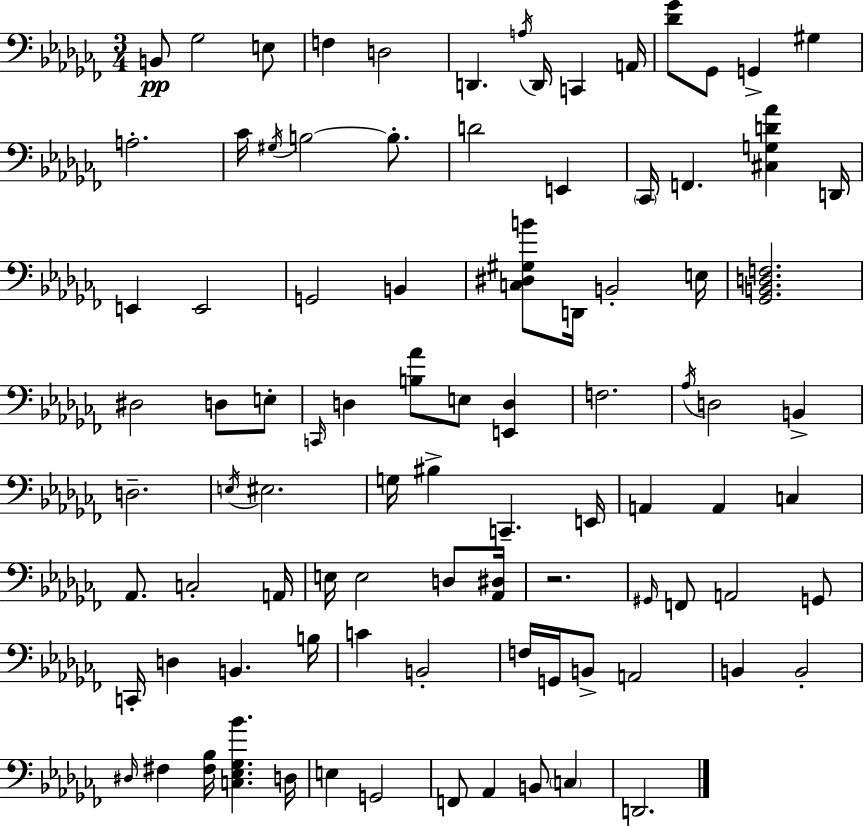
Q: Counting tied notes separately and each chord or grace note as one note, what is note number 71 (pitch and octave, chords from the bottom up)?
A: B3